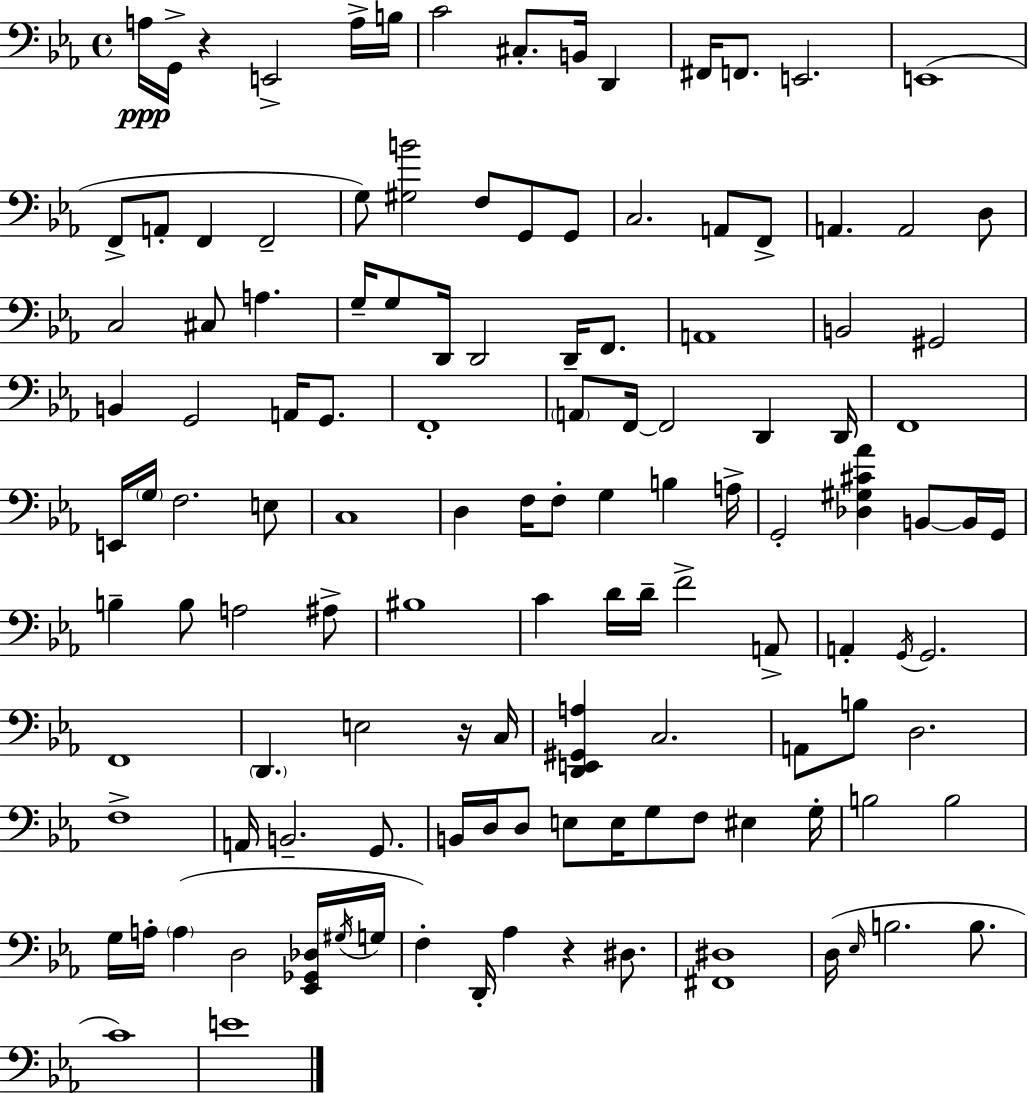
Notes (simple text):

A3/s G2/s R/q E2/h A3/s B3/s C4/h C#3/e. B2/s D2/q F#2/s F2/e. E2/h. E2/w F2/e A2/e F2/q F2/h G3/e [G#3,B4]/h F3/e G2/e G2/e C3/h. A2/e F2/e A2/q. A2/h D3/e C3/h C#3/e A3/q. G3/s G3/e D2/s D2/h D2/s F2/e. A2/w B2/h G#2/h B2/q G2/h A2/s G2/e. F2/w A2/e F2/s F2/h D2/q D2/s F2/w E2/s G3/s F3/h. E3/e C3/w D3/q F3/s F3/e G3/q B3/q A3/s G2/h [Db3,G#3,C#4,Ab4]/q B2/e B2/s G2/s B3/q B3/e A3/h A#3/e B#3/w C4/q D4/s D4/s F4/h A2/e A2/q {G2/s} G2/h. F2/w D2/q. E3/h R/s C3/s [D2,E2,G#2,A3]/q C3/h. A2/e B3/e D3/h. F3/w A2/s B2/h. G2/e. B2/s D3/s D3/e E3/e E3/s G3/e F3/e E#3/q G3/s B3/h B3/h G3/s A3/s A3/q D3/h [Eb2,Gb2,Db3]/s {G#3/s} G3/s F3/q D2/s Ab3/q R/q D#3/e. [F#2,D#3]/w D3/s {Eb3/s} B3/h. B3/e. C4/w E4/w